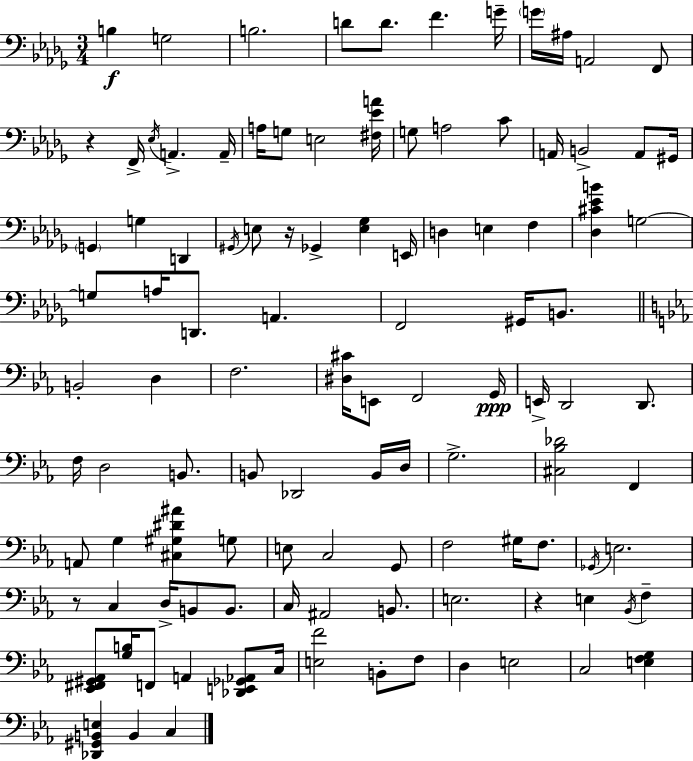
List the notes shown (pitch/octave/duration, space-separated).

B3/q G3/h B3/h. D4/e D4/e. F4/q. G4/s G4/s A#3/s A2/h F2/e R/q F2/s {Eb3/s} A2/q. A2/s A3/s G3/e E3/h [F#3,Eb4,A4]/s G3/e A3/h C4/e A2/s B2/h A2/e G#2/s G2/q G3/q D2/q {G#2/s} E3/e R/s Gb2/q [E3,Gb3]/q E2/s D3/q E3/q F3/q [Db3,C#4,Eb4,B4]/q G3/h G3/e A3/s D2/e. A2/q. F2/h G#2/s B2/e. B2/h D3/q F3/h. [D#3,C#4]/s E2/e F2/h G2/s E2/s D2/h D2/e. F3/s D3/h B2/e. B2/e Db2/h B2/s D3/s G3/h. [C#3,Bb3,Db4]/h F2/q A2/e G3/q [C#3,G#3,D#4,A#4]/q G3/e E3/e C3/h G2/e F3/h G#3/s F3/e. {Gb2/s} E3/h. R/e C3/q D3/s B2/e B2/e. C3/s A#2/h B2/e. E3/h. R/q E3/q {Bb2/s} F3/q [Eb2,F#2,G#2,Ab2]/e [G3,B3]/s F2/e A2/q [Db2,E2,Gb2,Ab2]/e C3/s [E3,F4]/h B2/e F3/e D3/q E3/h C3/h [E3,F3,G3]/q [Db2,G#2,B2,E3]/q B2/q C3/q